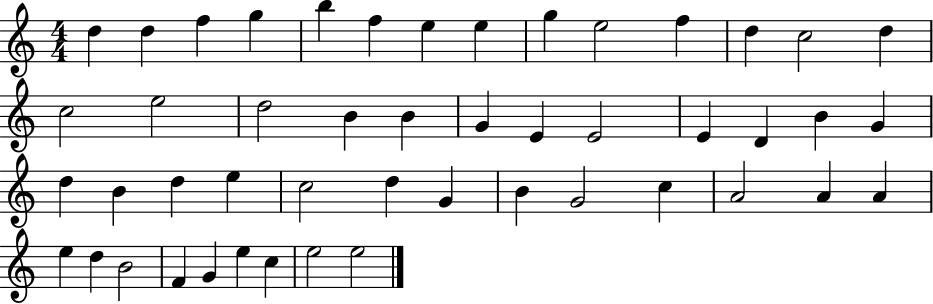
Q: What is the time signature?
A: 4/4